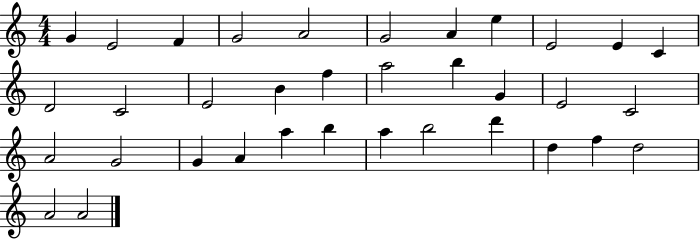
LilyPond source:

{
  \clef treble
  \numericTimeSignature
  \time 4/4
  \key c \major
  g'4 e'2 f'4 | g'2 a'2 | g'2 a'4 e''4 | e'2 e'4 c'4 | \break d'2 c'2 | e'2 b'4 f''4 | a''2 b''4 g'4 | e'2 c'2 | \break a'2 g'2 | g'4 a'4 a''4 b''4 | a''4 b''2 d'''4 | d''4 f''4 d''2 | \break a'2 a'2 | \bar "|."
}